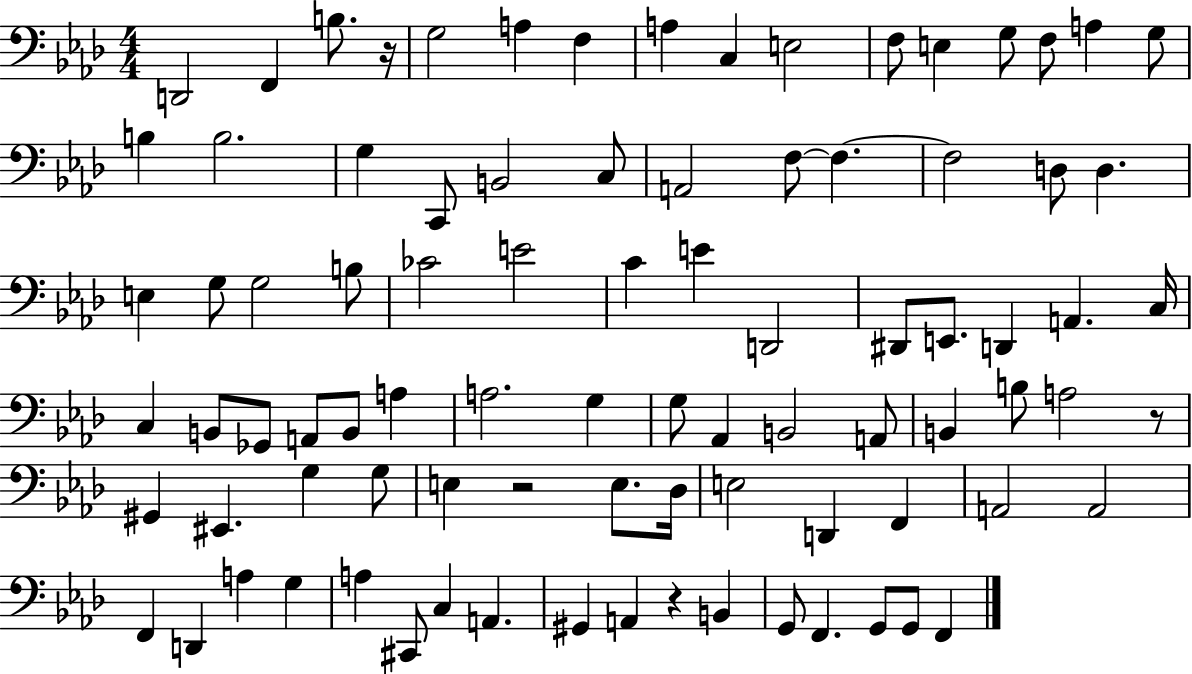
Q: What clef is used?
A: bass